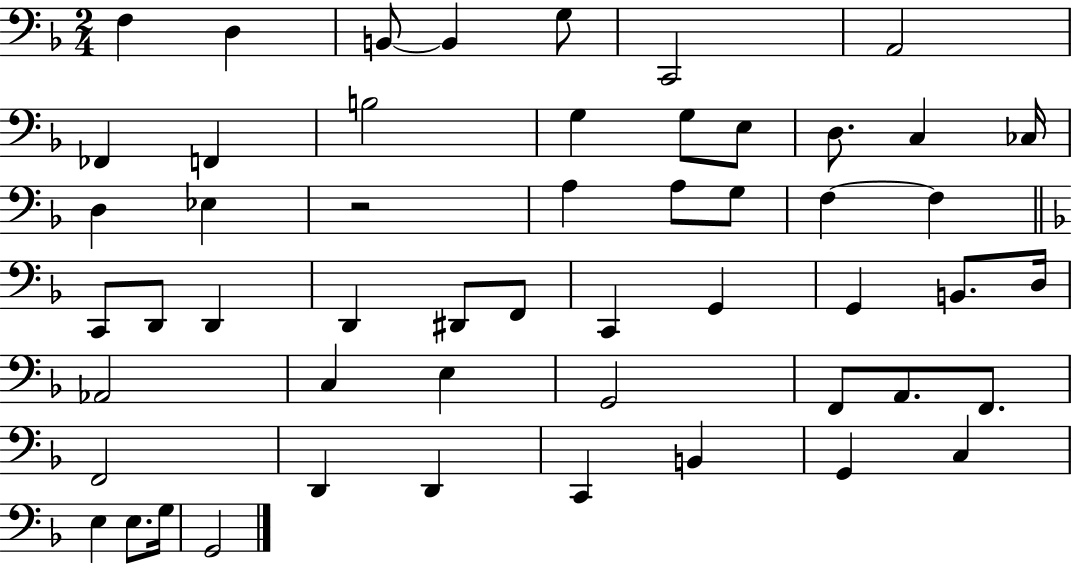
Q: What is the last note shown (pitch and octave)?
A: G2